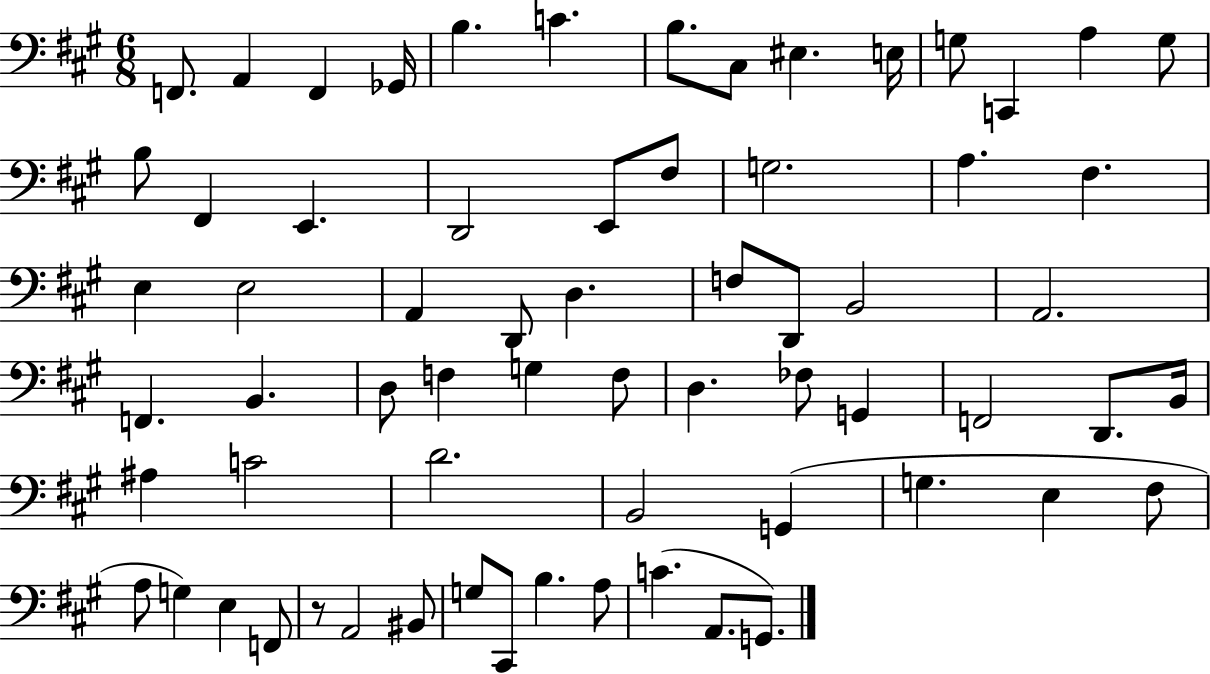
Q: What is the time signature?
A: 6/8